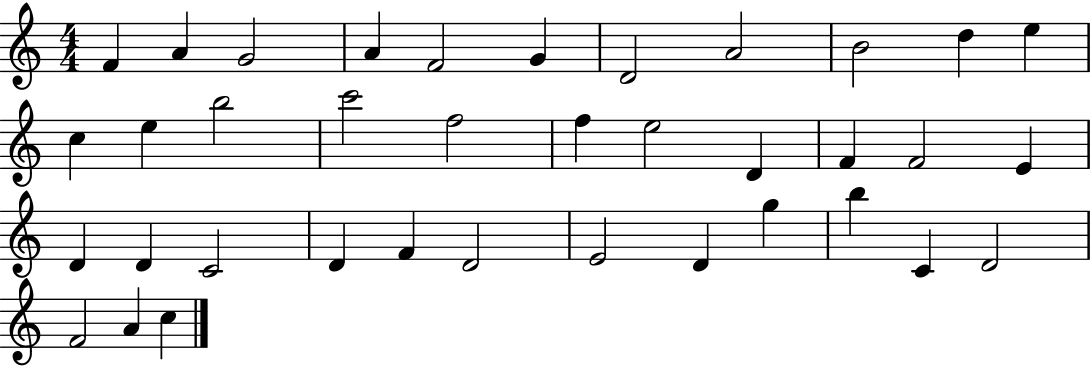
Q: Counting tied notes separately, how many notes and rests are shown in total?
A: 37